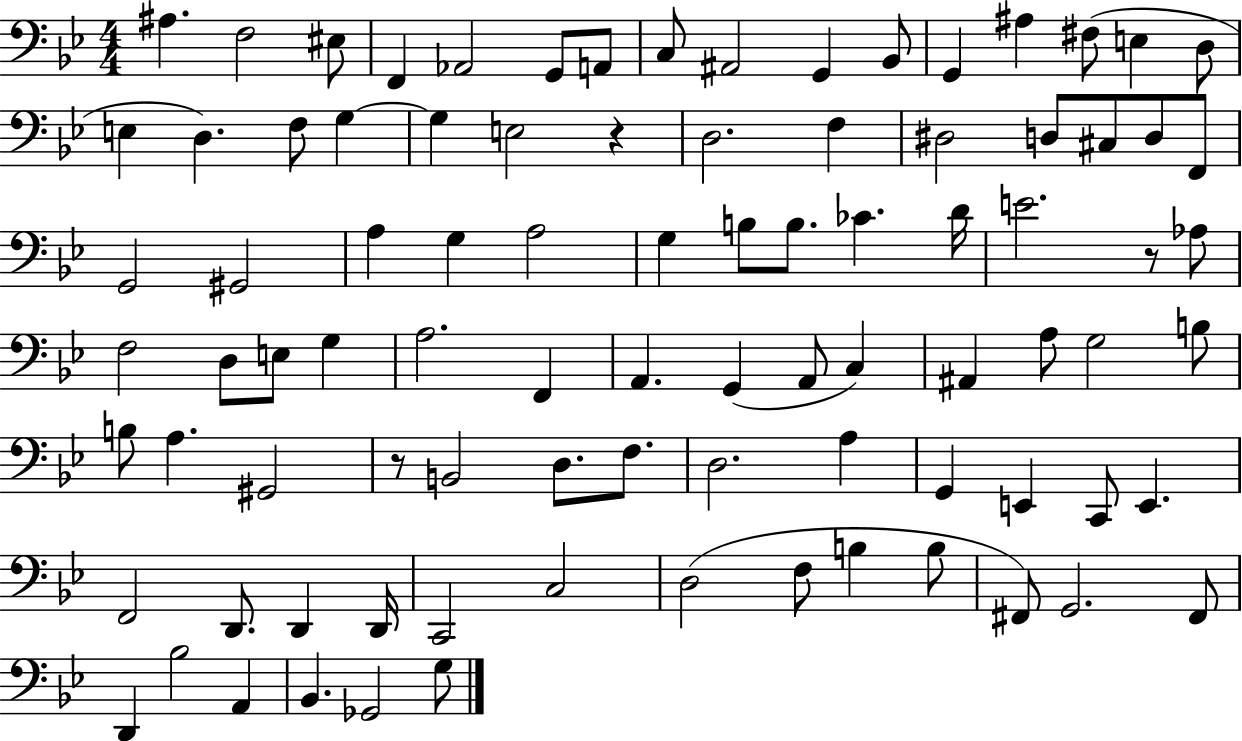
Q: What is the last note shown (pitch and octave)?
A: G3